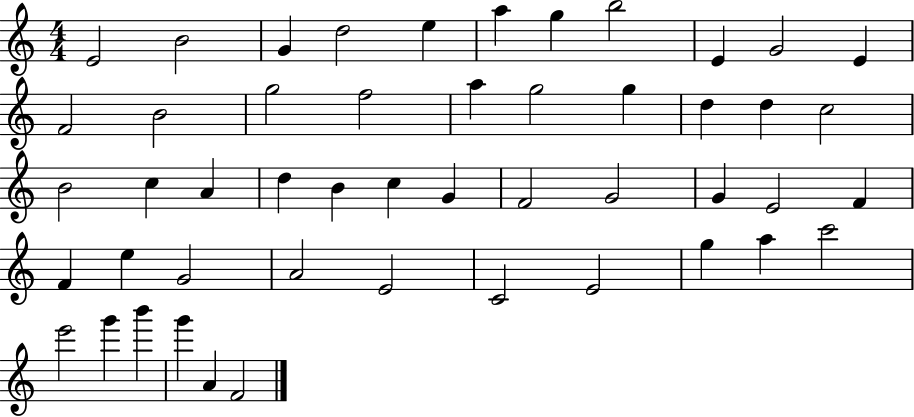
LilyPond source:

{
  \clef treble
  \numericTimeSignature
  \time 4/4
  \key c \major
  e'2 b'2 | g'4 d''2 e''4 | a''4 g''4 b''2 | e'4 g'2 e'4 | \break f'2 b'2 | g''2 f''2 | a''4 g''2 g''4 | d''4 d''4 c''2 | \break b'2 c''4 a'4 | d''4 b'4 c''4 g'4 | f'2 g'2 | g'4 e'2 f'4 | \break f'4 e''4 g'2 | a'2 e'2 | c'2 e'2 | g''4 a''4 c'''2 | \break e'''2 g'''4 b'''4 | g'''4 a'4 f'2 | \bar "|."
}